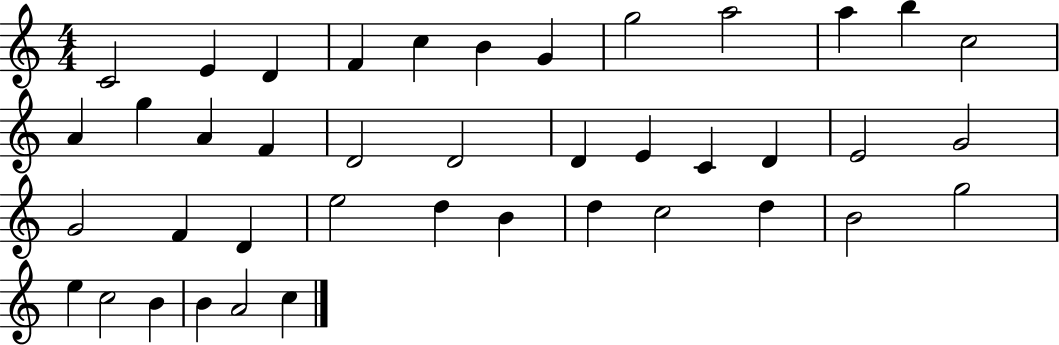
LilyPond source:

{
  \clef treble
  \numericTimeSignature
  \time 4/4
  \key c \major
  c'2 e'4 d'4 | f'4 c''4 b'4 g'4 | g''2 a''2 | a''4 b''4 c''2 | \break a'4 g''4 a'4 f'4 | d'2 d'2 | d'4 e'4 c'4 d'4 | e'2 g'2 | \break g'2 f'4 d'4 | e''2 d''4 b'4 | d''4 c''2 d''4 | b'2 g''2 | \break e''4 c''2 b'4 | b'4 a'2 c''4 | \bar "|."
}